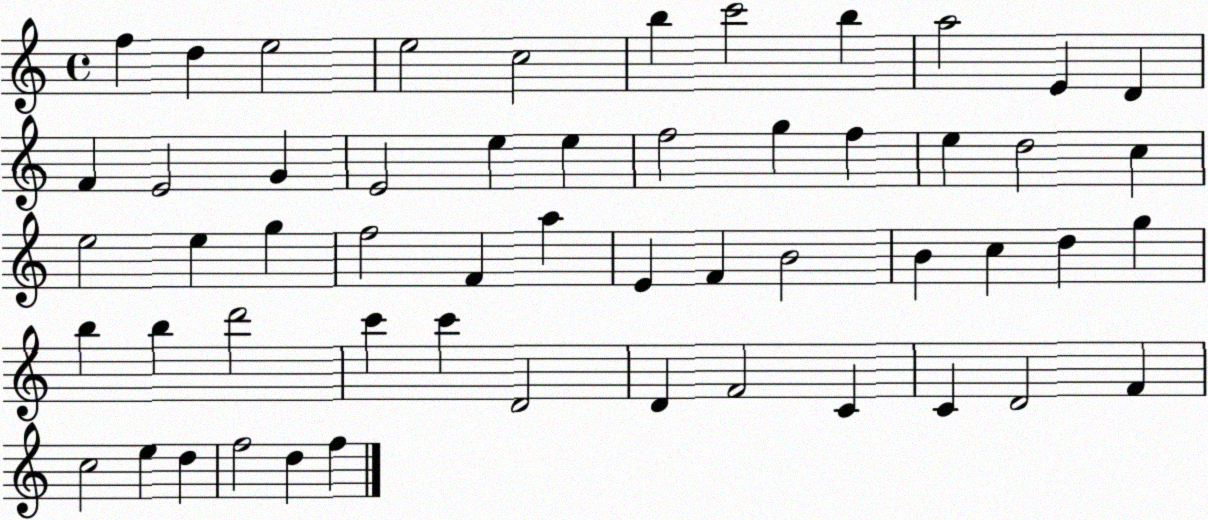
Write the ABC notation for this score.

X:1
T:
M:C
L:1/8
K:C
f2 d2 e4 | e4 c4 | b2 c'4 b2 | a4 E2 D2 |
F2 E4 G2 | E4 e2 e2 | f4 g2 f2 | e2 d4 c2 |
e4 e2 g2 | f4 F2 a2 | E2 F2 B4 | B2 c2 d2 g2 |
b2 b2 d'4 | c'2 c'2 D4 | D2 F4 C2 | C2 D4 F2 |
c4 e2 d2 | f4 d2 f2 |]